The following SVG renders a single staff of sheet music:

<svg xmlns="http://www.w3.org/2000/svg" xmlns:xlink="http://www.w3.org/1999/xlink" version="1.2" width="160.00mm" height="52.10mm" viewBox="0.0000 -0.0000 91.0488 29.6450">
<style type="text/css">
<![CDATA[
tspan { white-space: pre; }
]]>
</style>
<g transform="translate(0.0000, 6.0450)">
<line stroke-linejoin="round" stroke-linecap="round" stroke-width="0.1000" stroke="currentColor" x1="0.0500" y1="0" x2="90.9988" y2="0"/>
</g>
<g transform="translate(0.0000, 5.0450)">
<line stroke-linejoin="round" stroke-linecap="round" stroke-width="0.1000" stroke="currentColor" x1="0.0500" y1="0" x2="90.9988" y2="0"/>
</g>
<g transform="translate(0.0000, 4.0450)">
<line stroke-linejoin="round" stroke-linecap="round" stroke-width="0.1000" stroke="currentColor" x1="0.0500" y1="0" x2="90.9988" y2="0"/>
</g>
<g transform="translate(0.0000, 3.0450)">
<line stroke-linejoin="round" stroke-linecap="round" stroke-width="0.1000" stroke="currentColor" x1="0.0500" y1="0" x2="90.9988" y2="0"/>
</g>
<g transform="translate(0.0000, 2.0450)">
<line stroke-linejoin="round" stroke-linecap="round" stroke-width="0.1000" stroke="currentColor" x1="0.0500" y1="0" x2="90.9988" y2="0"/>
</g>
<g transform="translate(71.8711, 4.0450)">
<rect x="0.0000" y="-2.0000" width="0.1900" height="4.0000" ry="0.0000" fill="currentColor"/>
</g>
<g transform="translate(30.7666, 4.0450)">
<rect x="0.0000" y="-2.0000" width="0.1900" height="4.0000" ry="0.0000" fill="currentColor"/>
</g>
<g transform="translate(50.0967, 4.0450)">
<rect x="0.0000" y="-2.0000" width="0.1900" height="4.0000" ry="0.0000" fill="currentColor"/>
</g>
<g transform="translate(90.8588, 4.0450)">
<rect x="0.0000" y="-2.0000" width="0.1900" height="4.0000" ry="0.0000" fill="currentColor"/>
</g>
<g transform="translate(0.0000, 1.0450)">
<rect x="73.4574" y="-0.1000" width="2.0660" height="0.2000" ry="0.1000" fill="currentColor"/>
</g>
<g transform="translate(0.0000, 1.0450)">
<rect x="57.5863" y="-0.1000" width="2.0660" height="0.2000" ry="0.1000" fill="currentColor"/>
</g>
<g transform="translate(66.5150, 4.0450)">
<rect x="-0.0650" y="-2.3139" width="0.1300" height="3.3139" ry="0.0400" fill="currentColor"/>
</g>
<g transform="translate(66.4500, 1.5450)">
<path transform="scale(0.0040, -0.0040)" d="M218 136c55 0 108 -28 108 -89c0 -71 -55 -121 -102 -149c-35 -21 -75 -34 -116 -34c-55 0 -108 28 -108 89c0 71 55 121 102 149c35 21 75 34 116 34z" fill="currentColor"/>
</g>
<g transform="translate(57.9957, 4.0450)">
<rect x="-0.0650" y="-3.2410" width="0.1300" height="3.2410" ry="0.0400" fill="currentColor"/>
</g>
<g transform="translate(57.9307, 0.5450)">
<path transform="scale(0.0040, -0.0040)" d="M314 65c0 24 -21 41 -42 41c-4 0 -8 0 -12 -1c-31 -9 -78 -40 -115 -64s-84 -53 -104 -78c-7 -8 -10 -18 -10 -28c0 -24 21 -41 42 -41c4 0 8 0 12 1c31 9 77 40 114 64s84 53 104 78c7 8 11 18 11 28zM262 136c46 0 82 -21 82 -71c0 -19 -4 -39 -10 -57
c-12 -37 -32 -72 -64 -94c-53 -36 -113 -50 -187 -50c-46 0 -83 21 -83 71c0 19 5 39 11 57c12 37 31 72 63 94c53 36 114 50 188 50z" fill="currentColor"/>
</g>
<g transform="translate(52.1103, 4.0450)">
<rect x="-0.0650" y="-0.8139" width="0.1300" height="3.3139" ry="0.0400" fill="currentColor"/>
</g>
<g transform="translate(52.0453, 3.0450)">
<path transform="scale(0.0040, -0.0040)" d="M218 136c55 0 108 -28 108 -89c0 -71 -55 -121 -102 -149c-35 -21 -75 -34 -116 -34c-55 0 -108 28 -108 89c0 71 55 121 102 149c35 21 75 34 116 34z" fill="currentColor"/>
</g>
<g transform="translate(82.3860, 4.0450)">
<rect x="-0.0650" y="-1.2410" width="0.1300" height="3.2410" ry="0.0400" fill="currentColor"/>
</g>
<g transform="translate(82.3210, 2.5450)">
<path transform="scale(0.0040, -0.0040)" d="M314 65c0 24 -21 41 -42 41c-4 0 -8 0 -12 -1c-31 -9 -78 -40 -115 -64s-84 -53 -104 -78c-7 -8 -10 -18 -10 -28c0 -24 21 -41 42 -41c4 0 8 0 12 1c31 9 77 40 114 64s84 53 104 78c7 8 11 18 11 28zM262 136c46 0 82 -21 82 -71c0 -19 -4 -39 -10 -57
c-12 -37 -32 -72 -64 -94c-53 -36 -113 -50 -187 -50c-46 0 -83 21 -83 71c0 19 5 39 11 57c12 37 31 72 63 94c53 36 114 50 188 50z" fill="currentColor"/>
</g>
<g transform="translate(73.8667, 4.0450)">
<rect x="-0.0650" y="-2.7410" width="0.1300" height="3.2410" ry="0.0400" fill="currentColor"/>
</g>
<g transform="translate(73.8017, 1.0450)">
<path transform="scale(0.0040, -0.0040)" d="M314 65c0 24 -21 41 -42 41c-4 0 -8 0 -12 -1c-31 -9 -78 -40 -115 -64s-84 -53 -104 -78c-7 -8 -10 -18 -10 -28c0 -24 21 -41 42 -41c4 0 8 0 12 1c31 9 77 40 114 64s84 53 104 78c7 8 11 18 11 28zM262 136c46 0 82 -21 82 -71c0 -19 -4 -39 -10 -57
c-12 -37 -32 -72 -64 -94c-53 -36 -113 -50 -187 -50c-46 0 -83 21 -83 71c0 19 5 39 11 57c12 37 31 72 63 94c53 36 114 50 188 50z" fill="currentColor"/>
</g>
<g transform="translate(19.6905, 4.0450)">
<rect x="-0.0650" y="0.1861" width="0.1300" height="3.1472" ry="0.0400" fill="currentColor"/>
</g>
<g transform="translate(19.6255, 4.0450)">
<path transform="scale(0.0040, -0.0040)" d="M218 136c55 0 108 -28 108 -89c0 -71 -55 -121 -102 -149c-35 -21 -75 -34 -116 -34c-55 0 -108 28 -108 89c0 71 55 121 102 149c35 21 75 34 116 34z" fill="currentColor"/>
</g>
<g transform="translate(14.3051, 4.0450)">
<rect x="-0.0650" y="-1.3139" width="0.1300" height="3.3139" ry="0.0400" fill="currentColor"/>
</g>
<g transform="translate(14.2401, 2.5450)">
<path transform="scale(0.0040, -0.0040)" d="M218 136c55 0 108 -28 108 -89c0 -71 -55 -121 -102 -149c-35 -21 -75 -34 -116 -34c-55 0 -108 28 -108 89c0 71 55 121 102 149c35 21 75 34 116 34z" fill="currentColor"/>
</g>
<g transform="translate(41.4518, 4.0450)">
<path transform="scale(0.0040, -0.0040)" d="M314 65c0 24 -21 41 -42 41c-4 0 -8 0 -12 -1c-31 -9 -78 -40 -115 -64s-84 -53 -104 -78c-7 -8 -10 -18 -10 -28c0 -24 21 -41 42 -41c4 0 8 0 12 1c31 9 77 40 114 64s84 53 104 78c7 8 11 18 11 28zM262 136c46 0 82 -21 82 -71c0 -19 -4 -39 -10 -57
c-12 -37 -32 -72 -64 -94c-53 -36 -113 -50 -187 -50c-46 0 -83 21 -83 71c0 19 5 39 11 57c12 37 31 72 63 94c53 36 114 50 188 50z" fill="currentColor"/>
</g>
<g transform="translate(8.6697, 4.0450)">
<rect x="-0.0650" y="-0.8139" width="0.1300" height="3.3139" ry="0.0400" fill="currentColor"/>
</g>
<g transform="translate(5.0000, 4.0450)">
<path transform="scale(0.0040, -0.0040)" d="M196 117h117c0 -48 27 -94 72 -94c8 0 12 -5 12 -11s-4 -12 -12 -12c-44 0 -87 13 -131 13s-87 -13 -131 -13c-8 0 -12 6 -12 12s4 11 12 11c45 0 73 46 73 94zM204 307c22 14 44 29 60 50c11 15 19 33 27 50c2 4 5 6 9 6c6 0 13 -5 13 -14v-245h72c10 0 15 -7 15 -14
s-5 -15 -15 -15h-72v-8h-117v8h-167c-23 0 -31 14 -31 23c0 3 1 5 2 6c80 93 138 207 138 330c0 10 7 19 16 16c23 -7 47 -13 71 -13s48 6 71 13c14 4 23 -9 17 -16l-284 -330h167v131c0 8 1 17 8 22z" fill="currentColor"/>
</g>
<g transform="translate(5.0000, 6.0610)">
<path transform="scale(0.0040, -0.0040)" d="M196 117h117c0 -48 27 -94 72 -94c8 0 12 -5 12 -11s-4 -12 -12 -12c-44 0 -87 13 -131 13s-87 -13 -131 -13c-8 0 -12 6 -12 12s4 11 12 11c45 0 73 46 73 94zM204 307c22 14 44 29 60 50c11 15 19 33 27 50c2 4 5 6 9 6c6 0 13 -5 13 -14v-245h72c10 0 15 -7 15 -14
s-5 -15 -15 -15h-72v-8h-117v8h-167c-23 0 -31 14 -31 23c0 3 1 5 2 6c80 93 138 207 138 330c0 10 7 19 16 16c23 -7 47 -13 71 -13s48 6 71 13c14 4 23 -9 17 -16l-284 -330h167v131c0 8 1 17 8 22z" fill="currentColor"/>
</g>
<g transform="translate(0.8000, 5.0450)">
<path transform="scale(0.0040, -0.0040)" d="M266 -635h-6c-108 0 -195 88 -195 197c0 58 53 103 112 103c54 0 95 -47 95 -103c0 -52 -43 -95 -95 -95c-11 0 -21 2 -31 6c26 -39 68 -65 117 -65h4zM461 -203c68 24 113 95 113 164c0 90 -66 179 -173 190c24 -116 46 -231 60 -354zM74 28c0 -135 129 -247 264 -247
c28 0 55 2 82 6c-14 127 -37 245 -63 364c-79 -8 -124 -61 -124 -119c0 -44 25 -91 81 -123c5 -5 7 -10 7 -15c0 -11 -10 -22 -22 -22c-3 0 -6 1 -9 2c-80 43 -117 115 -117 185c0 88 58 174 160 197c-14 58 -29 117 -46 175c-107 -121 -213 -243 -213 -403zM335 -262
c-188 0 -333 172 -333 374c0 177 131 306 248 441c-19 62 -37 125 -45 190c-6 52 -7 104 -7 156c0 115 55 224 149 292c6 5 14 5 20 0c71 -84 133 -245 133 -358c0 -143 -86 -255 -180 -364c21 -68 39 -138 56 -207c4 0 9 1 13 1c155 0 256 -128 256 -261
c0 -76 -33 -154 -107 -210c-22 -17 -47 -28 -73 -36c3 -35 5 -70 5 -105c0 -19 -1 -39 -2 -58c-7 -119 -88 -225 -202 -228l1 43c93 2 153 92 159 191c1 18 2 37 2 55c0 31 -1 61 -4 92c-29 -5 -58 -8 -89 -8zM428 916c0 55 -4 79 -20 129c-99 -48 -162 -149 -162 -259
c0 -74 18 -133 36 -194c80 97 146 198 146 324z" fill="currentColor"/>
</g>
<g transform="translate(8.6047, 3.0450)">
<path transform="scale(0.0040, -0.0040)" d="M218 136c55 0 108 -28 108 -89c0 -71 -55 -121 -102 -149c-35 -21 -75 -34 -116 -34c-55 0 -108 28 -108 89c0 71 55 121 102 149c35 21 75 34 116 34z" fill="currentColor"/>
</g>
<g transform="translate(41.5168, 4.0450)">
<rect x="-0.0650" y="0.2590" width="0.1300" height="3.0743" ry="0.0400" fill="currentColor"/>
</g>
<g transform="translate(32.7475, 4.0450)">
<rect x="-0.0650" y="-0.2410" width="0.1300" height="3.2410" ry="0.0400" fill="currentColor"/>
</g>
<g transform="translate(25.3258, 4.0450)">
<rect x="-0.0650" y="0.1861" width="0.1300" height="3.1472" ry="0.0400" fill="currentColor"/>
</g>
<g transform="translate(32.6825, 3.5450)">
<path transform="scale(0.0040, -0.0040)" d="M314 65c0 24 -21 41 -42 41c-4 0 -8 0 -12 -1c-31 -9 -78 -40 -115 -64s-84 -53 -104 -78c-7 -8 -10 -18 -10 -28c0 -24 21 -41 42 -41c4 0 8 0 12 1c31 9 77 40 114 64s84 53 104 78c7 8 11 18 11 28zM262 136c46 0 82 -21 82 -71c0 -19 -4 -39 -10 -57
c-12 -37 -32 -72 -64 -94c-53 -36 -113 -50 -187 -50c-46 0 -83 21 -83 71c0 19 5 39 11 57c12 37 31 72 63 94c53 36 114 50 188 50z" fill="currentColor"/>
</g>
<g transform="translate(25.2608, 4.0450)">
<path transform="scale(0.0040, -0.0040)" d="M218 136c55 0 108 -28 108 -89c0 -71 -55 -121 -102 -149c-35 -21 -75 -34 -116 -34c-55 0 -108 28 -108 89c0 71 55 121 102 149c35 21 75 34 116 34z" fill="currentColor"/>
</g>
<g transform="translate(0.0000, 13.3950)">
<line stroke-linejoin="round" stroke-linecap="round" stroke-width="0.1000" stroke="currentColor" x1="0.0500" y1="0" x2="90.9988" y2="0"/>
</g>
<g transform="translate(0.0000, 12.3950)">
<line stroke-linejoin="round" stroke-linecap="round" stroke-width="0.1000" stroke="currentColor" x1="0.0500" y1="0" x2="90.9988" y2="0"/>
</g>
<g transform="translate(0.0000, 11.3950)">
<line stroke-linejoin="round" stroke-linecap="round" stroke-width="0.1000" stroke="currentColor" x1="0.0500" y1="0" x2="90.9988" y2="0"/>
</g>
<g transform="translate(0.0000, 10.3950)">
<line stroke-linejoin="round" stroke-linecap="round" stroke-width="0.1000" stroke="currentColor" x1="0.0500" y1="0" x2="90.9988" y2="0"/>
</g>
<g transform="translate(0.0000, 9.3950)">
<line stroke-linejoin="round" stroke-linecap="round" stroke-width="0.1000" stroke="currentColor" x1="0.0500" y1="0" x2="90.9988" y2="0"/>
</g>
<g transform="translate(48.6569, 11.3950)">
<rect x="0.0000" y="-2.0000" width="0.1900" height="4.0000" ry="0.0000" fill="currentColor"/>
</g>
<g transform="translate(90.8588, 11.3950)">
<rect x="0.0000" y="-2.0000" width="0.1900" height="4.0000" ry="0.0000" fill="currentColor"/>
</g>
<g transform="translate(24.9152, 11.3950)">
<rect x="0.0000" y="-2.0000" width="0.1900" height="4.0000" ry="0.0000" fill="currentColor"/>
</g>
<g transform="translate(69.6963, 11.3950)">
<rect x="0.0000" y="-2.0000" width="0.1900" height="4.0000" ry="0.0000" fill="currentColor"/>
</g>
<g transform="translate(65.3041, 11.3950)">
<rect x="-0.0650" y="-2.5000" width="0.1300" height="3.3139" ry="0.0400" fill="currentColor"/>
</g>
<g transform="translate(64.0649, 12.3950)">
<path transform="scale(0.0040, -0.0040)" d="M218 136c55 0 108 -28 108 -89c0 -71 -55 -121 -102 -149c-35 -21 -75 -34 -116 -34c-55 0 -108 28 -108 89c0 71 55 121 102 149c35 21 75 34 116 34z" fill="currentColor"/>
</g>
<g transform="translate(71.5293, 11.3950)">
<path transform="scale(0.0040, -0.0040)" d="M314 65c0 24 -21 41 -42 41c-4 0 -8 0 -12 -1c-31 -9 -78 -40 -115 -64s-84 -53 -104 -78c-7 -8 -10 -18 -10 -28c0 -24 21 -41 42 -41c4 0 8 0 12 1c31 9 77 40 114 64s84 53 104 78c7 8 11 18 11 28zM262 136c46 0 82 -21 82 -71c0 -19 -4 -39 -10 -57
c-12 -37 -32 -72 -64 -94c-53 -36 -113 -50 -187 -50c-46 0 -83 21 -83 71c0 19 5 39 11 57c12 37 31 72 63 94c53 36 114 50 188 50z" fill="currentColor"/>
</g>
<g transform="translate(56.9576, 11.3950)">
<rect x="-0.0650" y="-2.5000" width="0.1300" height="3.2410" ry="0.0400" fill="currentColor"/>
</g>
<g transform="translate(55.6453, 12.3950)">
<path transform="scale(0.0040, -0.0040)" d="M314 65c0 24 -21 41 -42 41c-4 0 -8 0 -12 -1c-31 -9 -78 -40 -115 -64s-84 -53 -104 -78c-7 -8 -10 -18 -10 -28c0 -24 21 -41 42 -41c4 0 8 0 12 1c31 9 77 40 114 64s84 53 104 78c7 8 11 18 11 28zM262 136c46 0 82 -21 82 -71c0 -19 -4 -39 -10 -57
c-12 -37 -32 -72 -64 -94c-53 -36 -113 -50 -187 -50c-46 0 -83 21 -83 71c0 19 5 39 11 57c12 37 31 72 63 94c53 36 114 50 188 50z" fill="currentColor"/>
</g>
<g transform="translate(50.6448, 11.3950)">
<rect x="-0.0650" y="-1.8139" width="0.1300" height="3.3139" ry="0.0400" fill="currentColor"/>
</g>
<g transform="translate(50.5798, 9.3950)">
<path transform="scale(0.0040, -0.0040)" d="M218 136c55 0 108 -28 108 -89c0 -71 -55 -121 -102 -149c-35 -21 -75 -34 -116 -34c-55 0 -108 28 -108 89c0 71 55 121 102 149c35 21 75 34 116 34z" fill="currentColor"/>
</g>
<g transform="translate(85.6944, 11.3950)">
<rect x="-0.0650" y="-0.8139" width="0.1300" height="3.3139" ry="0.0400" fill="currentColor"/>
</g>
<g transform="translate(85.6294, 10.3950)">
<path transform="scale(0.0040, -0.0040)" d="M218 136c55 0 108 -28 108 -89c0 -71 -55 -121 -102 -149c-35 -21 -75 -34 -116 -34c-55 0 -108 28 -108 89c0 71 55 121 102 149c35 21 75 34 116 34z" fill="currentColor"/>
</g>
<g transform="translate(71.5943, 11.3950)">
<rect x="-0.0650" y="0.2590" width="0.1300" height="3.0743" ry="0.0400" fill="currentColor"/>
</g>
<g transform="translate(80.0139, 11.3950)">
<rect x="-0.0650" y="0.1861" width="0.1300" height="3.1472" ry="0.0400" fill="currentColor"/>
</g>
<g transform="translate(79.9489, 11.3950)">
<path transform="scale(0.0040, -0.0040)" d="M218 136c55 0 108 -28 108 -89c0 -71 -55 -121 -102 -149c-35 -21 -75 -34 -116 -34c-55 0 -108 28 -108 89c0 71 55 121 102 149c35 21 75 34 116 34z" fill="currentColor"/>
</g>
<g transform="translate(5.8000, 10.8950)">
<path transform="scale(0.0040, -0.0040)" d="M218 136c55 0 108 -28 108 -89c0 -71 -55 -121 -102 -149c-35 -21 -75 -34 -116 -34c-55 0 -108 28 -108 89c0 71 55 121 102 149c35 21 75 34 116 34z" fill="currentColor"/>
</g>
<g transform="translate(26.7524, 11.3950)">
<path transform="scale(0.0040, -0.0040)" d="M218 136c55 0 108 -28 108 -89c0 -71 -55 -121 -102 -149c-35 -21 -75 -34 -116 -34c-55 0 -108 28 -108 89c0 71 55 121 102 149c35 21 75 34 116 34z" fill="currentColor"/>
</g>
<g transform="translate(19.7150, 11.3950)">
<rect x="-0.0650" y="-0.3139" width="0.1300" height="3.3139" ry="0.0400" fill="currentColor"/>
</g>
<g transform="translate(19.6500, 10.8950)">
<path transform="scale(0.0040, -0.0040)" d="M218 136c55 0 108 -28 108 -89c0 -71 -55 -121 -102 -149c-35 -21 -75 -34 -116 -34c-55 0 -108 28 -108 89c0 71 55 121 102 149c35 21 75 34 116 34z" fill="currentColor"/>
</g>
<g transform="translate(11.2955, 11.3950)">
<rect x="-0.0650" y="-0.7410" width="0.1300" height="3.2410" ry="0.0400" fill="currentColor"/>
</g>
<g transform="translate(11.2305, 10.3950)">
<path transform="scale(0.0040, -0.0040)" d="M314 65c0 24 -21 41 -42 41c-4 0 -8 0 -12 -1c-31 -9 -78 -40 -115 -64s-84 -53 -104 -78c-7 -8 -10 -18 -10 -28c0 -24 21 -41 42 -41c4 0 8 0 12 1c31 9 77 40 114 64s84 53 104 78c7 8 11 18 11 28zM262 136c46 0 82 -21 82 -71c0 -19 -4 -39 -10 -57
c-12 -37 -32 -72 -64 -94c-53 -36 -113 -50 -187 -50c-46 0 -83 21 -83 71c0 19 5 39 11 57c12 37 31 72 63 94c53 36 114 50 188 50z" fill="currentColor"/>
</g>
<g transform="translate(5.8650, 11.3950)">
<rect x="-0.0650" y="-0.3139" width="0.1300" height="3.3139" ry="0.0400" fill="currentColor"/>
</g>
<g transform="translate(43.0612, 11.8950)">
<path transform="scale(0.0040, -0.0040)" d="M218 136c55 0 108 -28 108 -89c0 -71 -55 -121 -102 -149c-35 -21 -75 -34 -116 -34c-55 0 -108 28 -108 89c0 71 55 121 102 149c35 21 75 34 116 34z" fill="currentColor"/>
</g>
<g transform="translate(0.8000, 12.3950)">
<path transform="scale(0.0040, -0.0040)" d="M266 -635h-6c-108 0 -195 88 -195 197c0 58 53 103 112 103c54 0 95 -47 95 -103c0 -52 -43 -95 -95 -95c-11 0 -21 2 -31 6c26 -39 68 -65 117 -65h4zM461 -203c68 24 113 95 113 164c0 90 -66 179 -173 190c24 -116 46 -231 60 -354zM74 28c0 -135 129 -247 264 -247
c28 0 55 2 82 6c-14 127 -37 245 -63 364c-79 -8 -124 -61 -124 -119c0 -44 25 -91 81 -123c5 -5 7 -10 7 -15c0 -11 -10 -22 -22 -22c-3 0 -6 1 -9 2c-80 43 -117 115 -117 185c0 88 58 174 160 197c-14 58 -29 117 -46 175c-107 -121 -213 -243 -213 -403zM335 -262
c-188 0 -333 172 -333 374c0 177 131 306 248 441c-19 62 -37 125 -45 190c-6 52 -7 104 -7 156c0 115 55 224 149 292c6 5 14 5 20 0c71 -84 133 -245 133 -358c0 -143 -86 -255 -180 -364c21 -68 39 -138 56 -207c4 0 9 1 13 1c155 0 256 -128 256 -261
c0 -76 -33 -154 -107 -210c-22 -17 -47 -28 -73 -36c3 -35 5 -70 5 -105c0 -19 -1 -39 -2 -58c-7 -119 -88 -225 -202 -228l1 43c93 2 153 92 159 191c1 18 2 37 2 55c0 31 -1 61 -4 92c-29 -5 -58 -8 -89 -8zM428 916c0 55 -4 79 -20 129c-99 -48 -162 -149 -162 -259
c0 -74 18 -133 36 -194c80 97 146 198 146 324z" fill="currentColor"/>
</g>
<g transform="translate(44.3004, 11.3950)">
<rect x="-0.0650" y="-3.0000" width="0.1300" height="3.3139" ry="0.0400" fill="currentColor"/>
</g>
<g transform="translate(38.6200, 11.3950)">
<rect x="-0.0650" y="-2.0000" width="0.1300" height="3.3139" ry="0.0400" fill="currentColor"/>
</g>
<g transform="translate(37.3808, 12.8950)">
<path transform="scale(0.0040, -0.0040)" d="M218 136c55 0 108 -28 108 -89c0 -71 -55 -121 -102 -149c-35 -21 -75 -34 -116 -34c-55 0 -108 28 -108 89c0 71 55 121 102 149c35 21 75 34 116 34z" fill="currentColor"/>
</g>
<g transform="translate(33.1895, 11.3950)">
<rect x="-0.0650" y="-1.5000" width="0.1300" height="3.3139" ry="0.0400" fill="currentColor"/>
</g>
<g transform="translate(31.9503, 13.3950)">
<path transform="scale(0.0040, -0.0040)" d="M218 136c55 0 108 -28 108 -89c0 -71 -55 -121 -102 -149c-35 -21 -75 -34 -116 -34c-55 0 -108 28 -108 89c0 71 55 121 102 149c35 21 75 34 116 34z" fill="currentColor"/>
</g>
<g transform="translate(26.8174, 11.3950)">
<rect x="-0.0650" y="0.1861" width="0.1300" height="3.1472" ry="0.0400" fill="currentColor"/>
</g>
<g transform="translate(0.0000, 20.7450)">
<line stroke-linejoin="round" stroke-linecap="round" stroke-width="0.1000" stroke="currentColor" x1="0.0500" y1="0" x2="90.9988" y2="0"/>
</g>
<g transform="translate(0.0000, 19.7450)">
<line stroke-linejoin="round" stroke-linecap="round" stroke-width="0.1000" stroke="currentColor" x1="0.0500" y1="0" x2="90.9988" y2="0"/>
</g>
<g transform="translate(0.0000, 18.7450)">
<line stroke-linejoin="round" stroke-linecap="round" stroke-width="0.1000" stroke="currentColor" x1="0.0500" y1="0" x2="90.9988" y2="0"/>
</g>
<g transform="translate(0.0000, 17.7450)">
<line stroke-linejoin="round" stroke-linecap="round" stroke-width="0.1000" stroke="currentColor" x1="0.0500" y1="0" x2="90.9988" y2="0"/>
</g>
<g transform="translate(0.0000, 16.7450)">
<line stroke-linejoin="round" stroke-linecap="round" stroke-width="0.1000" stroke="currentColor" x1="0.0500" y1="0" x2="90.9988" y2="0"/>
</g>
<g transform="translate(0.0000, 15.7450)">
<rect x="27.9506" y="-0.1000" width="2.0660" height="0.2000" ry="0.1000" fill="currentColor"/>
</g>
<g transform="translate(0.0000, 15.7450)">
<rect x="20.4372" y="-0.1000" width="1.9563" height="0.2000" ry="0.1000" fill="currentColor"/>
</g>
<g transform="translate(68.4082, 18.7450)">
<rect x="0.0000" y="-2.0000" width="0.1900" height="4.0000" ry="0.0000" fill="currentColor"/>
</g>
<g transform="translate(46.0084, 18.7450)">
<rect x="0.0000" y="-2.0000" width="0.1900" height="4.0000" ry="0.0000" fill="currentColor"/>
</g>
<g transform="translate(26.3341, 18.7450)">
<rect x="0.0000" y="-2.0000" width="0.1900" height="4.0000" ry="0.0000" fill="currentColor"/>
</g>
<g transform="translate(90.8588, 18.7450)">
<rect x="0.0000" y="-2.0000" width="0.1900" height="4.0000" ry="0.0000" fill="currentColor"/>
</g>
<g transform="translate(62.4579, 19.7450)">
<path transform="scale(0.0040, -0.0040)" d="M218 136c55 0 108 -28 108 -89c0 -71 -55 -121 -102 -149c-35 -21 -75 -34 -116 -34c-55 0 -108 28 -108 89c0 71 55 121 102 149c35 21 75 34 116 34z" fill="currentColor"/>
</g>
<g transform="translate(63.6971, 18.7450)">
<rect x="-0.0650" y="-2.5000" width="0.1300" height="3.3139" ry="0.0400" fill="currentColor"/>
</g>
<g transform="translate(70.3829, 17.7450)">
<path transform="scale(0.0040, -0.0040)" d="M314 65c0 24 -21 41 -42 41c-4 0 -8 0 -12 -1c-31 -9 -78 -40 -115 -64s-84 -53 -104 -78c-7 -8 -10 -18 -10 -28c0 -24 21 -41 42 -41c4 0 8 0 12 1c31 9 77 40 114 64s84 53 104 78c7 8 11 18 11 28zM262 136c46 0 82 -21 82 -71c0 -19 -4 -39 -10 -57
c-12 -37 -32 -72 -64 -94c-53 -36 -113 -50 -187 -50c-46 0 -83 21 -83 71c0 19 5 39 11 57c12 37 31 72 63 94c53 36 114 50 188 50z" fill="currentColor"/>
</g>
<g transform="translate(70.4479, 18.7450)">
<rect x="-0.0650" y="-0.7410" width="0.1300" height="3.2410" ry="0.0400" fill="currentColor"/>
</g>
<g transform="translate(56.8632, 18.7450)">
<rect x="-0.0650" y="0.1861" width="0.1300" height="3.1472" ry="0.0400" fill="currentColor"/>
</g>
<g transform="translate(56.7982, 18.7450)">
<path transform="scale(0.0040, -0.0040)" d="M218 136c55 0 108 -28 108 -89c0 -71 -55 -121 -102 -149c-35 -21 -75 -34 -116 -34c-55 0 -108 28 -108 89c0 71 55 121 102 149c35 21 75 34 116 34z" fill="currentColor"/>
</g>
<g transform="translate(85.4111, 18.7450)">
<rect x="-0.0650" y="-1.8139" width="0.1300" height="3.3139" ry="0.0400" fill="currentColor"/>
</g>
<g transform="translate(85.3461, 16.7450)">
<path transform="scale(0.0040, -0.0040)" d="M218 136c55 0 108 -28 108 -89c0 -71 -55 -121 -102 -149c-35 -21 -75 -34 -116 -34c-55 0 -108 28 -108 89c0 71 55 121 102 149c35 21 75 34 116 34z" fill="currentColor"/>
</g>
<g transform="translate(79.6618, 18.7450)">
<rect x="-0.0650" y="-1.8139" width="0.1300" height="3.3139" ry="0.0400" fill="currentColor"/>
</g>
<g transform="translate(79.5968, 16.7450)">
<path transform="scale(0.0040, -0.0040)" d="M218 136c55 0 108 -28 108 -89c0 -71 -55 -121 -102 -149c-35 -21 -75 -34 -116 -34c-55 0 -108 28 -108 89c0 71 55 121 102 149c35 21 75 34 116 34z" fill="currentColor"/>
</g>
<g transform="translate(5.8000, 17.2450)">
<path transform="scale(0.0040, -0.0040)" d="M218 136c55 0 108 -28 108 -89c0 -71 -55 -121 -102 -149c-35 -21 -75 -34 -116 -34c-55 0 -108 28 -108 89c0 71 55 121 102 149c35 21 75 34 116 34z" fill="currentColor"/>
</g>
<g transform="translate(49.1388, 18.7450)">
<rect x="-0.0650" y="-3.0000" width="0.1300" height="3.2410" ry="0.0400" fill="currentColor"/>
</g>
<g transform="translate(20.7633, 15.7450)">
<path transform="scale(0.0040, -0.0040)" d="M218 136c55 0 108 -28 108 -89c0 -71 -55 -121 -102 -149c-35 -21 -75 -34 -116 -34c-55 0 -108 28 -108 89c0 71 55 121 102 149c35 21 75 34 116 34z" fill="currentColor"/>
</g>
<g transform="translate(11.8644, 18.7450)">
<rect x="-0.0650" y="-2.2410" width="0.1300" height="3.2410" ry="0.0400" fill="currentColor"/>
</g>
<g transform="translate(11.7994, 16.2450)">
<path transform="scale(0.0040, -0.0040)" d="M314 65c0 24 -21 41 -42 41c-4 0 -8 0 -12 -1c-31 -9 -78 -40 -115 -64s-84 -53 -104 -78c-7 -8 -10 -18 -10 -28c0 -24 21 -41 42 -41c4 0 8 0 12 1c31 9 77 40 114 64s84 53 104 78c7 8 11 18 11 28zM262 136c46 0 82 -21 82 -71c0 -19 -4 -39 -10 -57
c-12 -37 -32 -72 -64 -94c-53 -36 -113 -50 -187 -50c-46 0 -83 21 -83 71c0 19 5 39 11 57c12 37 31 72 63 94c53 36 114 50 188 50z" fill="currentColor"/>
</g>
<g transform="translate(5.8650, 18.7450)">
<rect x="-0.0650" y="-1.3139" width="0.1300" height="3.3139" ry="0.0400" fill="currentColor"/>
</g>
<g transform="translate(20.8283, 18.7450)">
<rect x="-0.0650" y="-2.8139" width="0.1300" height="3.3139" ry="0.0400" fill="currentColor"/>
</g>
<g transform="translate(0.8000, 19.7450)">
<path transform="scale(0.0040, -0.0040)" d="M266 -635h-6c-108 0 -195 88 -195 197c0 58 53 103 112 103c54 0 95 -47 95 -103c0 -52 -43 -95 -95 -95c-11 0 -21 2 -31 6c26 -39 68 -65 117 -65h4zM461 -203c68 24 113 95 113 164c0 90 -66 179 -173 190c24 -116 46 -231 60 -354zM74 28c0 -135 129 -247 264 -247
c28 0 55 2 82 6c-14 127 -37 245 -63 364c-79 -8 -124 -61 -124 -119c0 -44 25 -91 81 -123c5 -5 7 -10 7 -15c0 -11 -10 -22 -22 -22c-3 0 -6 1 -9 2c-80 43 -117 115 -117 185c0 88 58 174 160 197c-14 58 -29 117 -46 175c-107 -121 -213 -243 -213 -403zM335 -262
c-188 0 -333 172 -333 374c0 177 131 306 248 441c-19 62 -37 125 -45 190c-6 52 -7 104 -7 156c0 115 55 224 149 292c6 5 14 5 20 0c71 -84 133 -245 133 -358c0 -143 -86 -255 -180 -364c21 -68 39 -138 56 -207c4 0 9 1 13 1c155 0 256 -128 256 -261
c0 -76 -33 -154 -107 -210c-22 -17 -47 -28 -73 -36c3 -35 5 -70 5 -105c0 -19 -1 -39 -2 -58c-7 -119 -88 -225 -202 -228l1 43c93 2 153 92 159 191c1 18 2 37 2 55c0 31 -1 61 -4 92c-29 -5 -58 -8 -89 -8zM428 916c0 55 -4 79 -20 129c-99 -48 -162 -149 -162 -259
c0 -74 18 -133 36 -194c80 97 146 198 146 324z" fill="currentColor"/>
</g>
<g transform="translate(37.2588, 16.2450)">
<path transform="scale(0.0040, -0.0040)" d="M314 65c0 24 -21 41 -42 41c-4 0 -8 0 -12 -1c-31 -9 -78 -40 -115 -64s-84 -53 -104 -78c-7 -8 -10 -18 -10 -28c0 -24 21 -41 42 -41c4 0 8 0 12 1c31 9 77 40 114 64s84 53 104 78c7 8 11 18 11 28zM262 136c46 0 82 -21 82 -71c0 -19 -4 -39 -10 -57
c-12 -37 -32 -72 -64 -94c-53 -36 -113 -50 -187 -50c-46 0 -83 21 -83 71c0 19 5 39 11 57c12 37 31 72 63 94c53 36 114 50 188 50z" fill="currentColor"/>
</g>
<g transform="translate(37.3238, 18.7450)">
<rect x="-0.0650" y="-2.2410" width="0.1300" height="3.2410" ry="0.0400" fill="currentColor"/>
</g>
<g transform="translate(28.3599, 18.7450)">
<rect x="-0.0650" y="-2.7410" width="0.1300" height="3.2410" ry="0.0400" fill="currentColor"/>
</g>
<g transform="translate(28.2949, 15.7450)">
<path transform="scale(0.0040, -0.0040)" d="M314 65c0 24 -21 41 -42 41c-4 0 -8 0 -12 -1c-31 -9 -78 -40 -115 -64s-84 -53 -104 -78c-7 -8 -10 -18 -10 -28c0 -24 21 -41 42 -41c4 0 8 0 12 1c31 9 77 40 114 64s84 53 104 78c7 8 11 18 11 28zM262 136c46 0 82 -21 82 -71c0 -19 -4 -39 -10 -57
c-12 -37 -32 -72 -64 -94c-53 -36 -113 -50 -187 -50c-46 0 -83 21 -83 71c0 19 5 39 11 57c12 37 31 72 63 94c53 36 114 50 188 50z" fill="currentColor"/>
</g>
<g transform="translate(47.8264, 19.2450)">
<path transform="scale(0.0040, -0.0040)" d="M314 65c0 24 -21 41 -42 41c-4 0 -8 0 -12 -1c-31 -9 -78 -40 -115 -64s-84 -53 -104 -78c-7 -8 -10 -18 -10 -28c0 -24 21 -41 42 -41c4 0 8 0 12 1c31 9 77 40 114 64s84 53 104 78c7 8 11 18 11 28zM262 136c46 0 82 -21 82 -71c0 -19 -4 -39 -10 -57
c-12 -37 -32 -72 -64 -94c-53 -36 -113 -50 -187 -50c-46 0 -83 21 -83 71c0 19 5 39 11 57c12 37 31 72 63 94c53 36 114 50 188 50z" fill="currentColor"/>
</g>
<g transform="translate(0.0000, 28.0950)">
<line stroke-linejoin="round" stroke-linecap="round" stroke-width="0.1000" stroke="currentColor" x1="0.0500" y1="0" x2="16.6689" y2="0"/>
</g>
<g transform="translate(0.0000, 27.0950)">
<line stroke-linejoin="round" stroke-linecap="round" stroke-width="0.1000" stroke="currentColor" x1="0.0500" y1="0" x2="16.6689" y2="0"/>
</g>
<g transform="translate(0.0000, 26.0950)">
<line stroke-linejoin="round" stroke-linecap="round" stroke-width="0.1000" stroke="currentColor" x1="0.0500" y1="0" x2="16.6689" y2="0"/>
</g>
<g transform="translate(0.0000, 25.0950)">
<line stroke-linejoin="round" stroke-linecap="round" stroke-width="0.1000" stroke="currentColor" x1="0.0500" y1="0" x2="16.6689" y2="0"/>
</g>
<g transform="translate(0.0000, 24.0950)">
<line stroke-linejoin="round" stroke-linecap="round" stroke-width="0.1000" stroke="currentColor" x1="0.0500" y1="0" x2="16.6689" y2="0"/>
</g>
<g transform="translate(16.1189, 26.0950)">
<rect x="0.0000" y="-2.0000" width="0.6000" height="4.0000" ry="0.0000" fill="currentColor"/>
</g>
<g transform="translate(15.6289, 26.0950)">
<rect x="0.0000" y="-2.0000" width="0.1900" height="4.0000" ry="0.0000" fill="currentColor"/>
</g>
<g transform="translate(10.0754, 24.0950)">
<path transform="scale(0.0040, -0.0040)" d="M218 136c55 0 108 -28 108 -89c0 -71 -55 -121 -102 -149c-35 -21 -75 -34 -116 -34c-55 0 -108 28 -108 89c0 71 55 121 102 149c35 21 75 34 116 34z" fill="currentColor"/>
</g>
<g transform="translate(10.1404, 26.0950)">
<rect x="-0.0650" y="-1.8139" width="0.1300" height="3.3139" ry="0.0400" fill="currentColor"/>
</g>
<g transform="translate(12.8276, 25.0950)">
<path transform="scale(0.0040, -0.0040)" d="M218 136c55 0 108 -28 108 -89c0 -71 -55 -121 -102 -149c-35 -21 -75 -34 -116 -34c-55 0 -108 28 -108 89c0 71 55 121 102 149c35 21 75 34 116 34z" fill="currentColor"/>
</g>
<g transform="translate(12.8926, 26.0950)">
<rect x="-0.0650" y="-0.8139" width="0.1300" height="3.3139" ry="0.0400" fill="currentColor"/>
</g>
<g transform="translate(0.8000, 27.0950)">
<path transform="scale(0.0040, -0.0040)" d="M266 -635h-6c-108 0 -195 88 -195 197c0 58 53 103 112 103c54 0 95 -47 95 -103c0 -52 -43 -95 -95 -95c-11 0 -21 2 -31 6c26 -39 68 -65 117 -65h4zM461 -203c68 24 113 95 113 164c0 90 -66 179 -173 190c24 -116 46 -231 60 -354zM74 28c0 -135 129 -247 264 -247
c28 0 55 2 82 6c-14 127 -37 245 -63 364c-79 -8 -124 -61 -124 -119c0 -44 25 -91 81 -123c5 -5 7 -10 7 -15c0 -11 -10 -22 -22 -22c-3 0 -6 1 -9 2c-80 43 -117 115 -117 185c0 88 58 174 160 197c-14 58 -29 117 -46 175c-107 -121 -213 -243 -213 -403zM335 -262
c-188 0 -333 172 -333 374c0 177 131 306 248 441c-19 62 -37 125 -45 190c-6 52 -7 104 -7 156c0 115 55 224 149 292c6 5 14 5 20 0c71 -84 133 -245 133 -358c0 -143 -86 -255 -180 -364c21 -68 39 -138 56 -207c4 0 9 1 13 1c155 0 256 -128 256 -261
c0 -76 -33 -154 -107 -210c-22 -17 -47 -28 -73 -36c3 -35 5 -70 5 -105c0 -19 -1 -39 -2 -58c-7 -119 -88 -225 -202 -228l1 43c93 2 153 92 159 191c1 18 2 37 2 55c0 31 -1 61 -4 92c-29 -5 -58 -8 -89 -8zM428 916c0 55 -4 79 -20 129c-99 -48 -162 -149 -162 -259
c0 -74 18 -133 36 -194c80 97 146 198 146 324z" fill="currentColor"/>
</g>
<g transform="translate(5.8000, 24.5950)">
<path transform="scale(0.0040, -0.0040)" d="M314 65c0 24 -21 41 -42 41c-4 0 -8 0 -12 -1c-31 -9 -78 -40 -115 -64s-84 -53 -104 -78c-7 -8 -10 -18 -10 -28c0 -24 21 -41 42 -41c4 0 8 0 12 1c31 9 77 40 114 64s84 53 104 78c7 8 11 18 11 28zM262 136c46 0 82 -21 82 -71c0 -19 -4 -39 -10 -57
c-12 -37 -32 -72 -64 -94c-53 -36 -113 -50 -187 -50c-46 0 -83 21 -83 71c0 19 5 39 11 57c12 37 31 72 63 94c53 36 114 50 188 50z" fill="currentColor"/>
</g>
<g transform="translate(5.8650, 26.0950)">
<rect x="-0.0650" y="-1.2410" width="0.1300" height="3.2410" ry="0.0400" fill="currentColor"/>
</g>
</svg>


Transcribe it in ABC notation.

X:1
T:
M:4/4
L:1/8
K:C
d2 e2 B2 B2 | c4 B4 | d2 b4 g2 | a4 e4 |
c2 d4 c2 | B2 E2 F2 A2 | f2 G4 G2 | B4 B2 d2 |
e2 g4 a2 | a4 g4 | A4 B2 G2 | d4 f2 f2 |
e4 f2 d2 |]